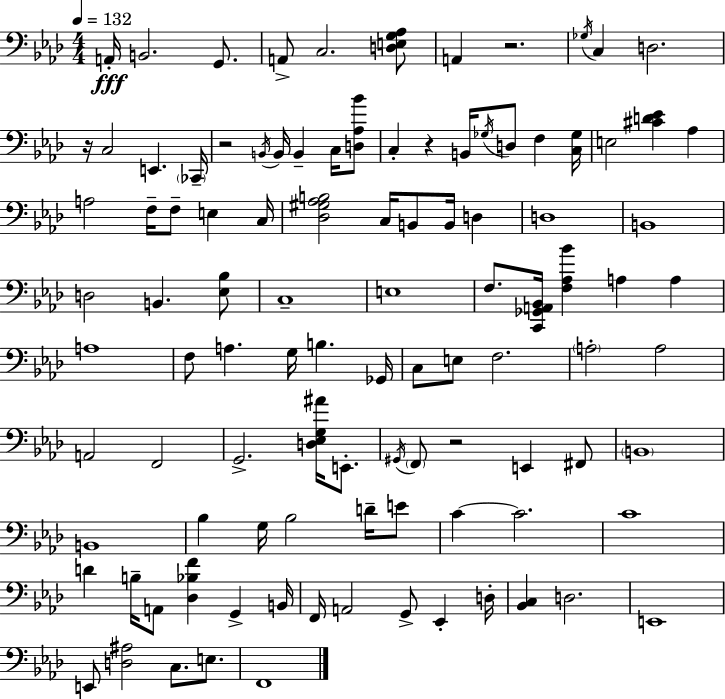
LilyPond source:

{
  \clef bass
  \numericTimeSignature
  \time 4/4
  \key f \minor
  \tempo 4 = 132
  a,16-.\fff b,2. g,8. | a,8-> c2. <d e g aes>8 | a,4 r2. | \acciaccatura { ges16 } c4 d2. | \break r16 c2 e,4. \parenthesize ces,16-- | r2 \acciaccatura { b,16 } b,16 b,4-- c16 <d aes bes'>8 | c4-. r4 b,16 \acciaccatura { ges16 } d8 f4 <c ges>16 | e2 <cis' d' ees'>4 aes4 | \break a2 f16-- f8-- e4 c16 | <des gis aes b>2 c16 b,8 b,16 d4 | d1 | b,1 | \break d2 b,4. <ees bes>8 | c1-- | e1 | f8. <c, ges, a, bes,>16 <f aes bes'>4 a4 a4 | \break a1 | f8 a4. g16 b4. ges,16 | c8 e8 f2. | \parenthesize a2-. a2 | \break a,2 f,2 | g,2.-> <d ees g ais'>16 e,8.-. | \acciaccatura { gis,16 } \parenthesize f,8 r2 e,4 fis,8 | \parenthesize b,1 | \break b,1 | bes4 g16 bes2 d'16-- e'8 | c'4~ c'2. | c'1 | \break d'4 b16-- a,8 <des bes f'>4 g,4-> b,16 | f,16 a,2 g,8-> ees,4-. d16-. | <bes, c>4 d2. | e,1 | \break e,8 <d ais>2 c8. e8. | f,1 | \bar "|."
}